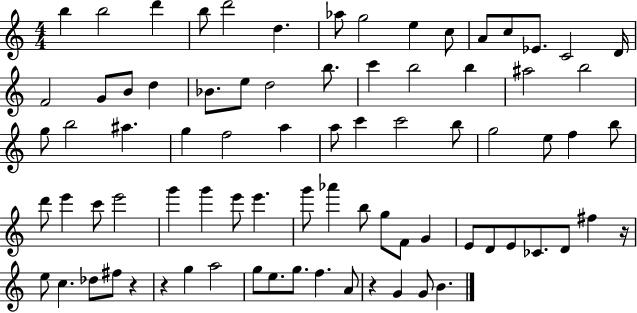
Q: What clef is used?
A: treble